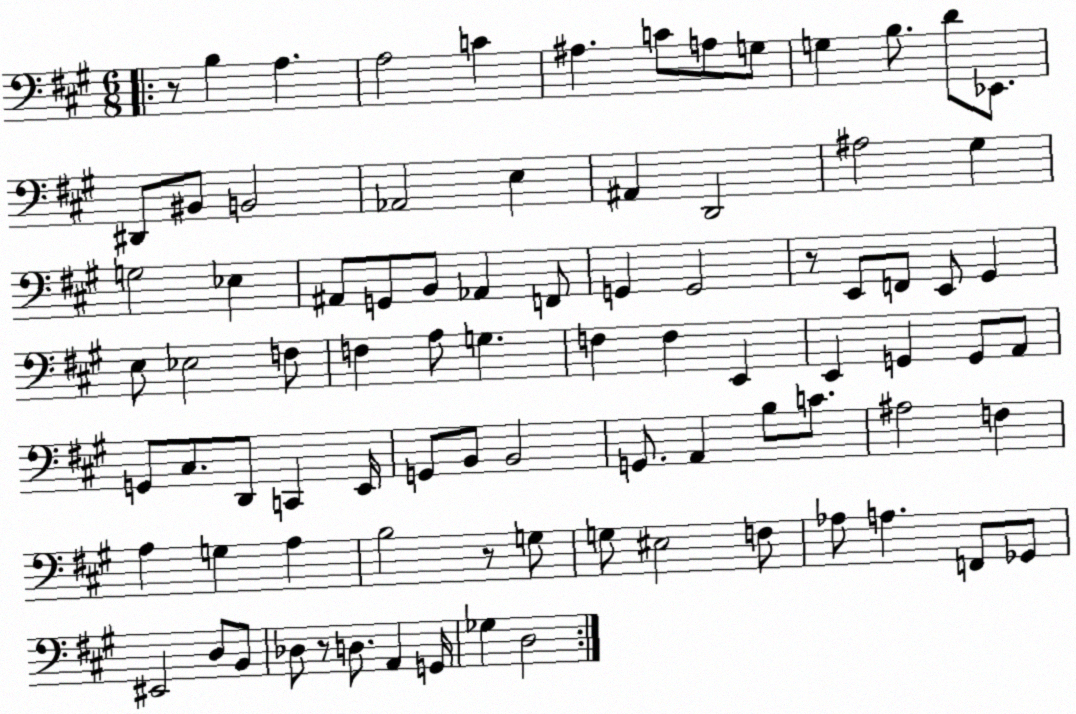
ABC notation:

X:1
T:
M:6/8
L:1/8
K:A clef=bass
|: z B,2 A,3 | A,4 =C2 | ^A,3 =C =A, =G, | =G,2 B,3/2 D _E,,3/2 |
^D,, ^B,, =B,,4 | _A,,4 E,2 | ^A,,2 D,,4 | ^A,4 G,2 |
=G,4 _E,2 | ^A,, =G,, B,, _A,,2 =F,, | =G,,2 =G,,4 | z E,, =F,, E,, G,,2 |
E, _E,4 =F, | =F,2 A, =G,3 | =F,2 =F,2 E,,2 | E,,2 =G,,2 =G,, A,, |
=G,, C,3/2 D,, =C,,2 E,,/2 | =G,, B,, B,,4 | =G,,3/2 A,,2 B, =C3/2 | ^A,4 =F,2 |
A,2 =G,2 A,2 | B,4 z =G, | =G, ^E,4 =F, | _A, =A,3 =F,, _G,, |
^E,,4 D, B,, | _D, z =D,3/2 A,,2 =G,,/2 | _G,2 D,4 :|